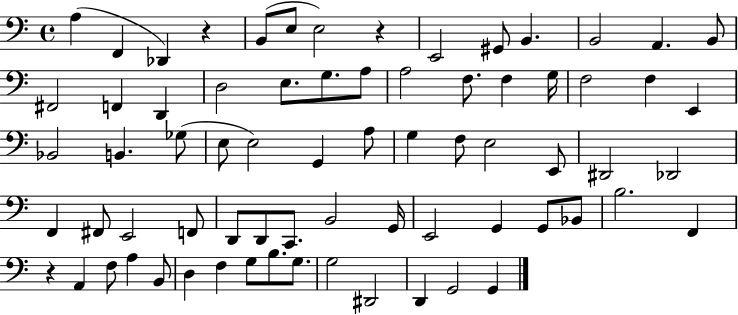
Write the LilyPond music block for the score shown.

{
  \clef bass
  \time 4/4
  \defaultTimeSignature
  \key c \major
  a4( f,4 des,4) r4 | b,8( e8 e2) r4 | e,2 gis,8 b,4. | b,2 a,4. b,8 | \break fis,2 f,4 d,4 | d2 e8. g8. a8 | a2 f8. f4 g16 | f2 f4 e,4 | \break bes,2 b,4. ges8( | e8 e2) g,4 a8 | g4 f8 e2 e,8 | dis,2 des,2 | \break f,4 fis,8 e,2 f,8 | d,8 d,8 c,8. b,2 g,16 | e,2 g,4 g,8 bes,8 | b2. f,4 | \break r4 a,4 f8 a4 b,8 | d4 f4 g8 b8. g8. | g2 dis,2 | d,4 g,2 g,4 | \break \bar "|."
}